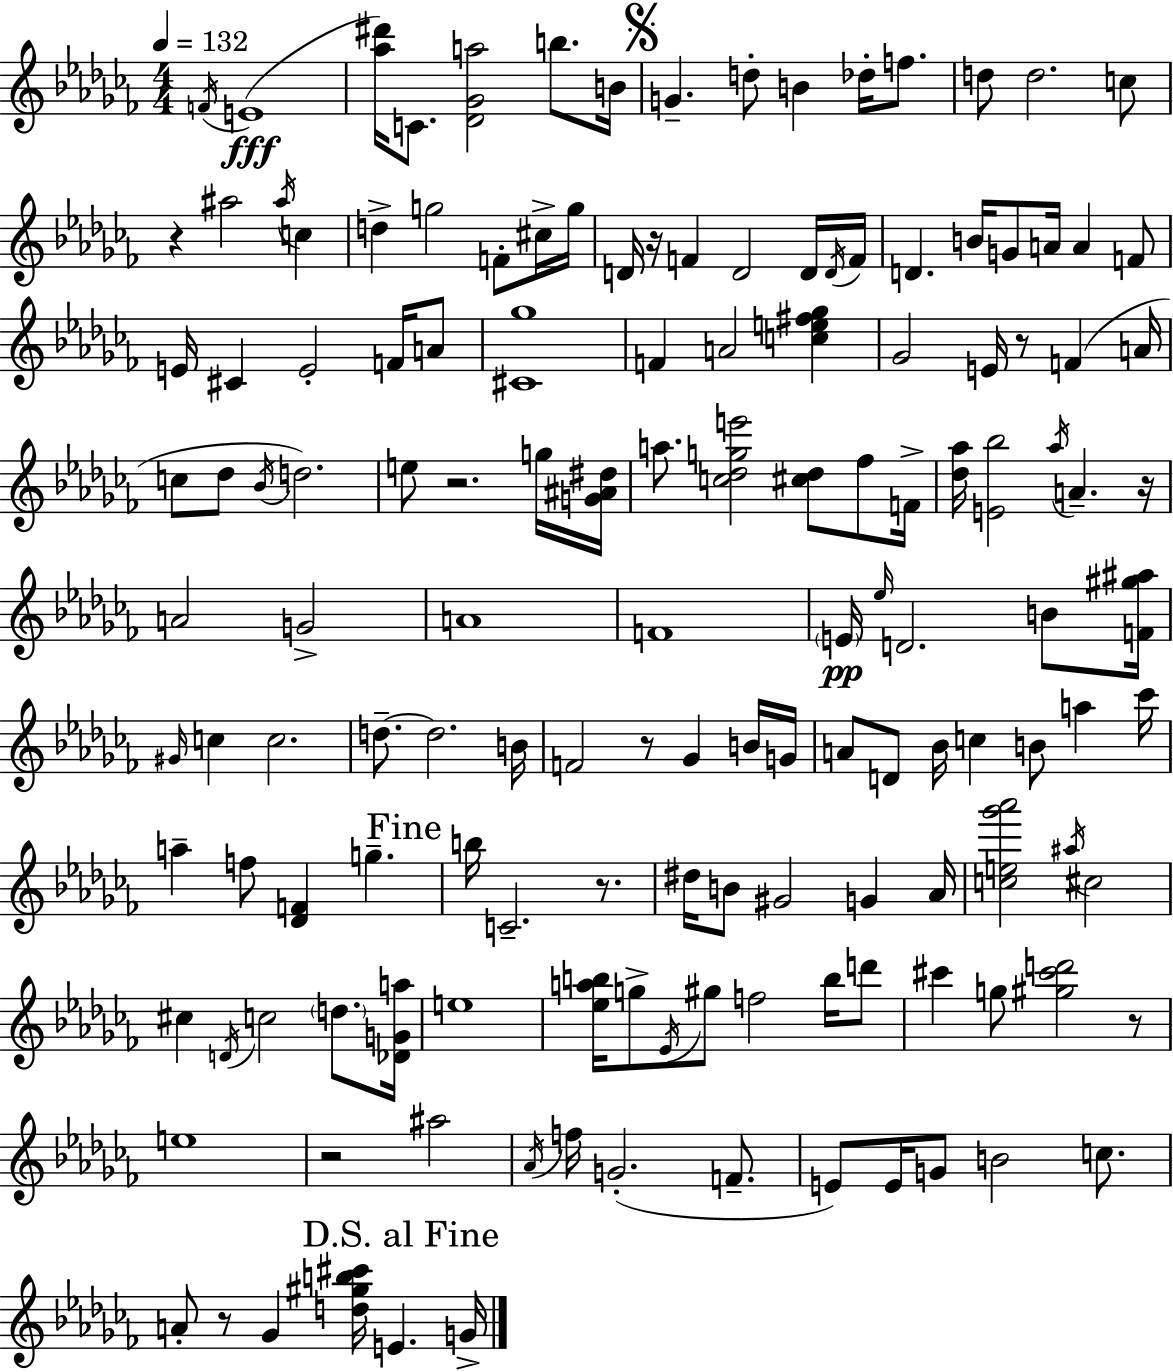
X:1
T:
M:4/4
L:1/8
Q:1/4=132
K:Abm
{/=F/2} (!fff!=E8 | [a^d']/2) =C3/2 [_DG=a]4 =b3/2 =B/2 !segno!| !tenuto!=G3 .=d =B2 ._d/2 =f3/2 | =d =d6 =c |
z2 ^a4 {/^a/2} =c2 | !accent!=d2 =g4 .=F !accent!^c/2 =g/2 | =D/2 z/2 =F2 =D4 =D/2 {/=D/2} =F/2 | =D3 =B/2 =G =A/2 =A2 =F |
=E/2 ^C2 .=E4 =F/2 =A | [^Cg]8 | =F2 =A4 [=c=e^fg]2 | G4 =E/2 z (=F2 =A/2 |
=c d {/B/2} =d6) | =e z6 =g/2 [=G^A^d]/2 | =a3/2 [=cd=g=e']4 [^cd] f !accent!=F/2 | [da]/2 [=Eb]4 {/a/2} !tenuto!=A3 z/2 |
=A4 !accent!=G4 | =A8 | =F8 | !pp!=E/2 {_e/2} =D6 =B [=F^g^a]/2 |
{^G/2} =c2 =c6 | !tenuto!=d3/2- =d6 =B/2 | =F4 z G2 =B/2 =G/2 | =A =D B/2 =c2 =B =a2 _c'/2 |
!tenuto!=a2 =f [D=F]2 !tenuto!=g3 "^Fine"| =b/2 !tenuto!=C6 z3/2 | ^d/2 =B ^G4 =G2 A/2 | [=c=eg'a']4 {/^a/2} ^c4 |
^c2 {/=D/2} =c4 =d3/2 [_D=G=a]/2 | =e8 | [e=a=b]/2 !accent!=g {/E/2} ^g =f4 =b/2 =d' | ^c'2 =g [^g^c'=d']4 z |
=e8 | z4 ^a4 | {/A/2} =f/2 (.=G6 !tenuto!=F3/2 | =E) =E/2 =G =B4 =c3/2 |
.=A z G2 [=d^g=b^c']/2 =E3 !accent!=G/2 "^D.S. al Fine"|]